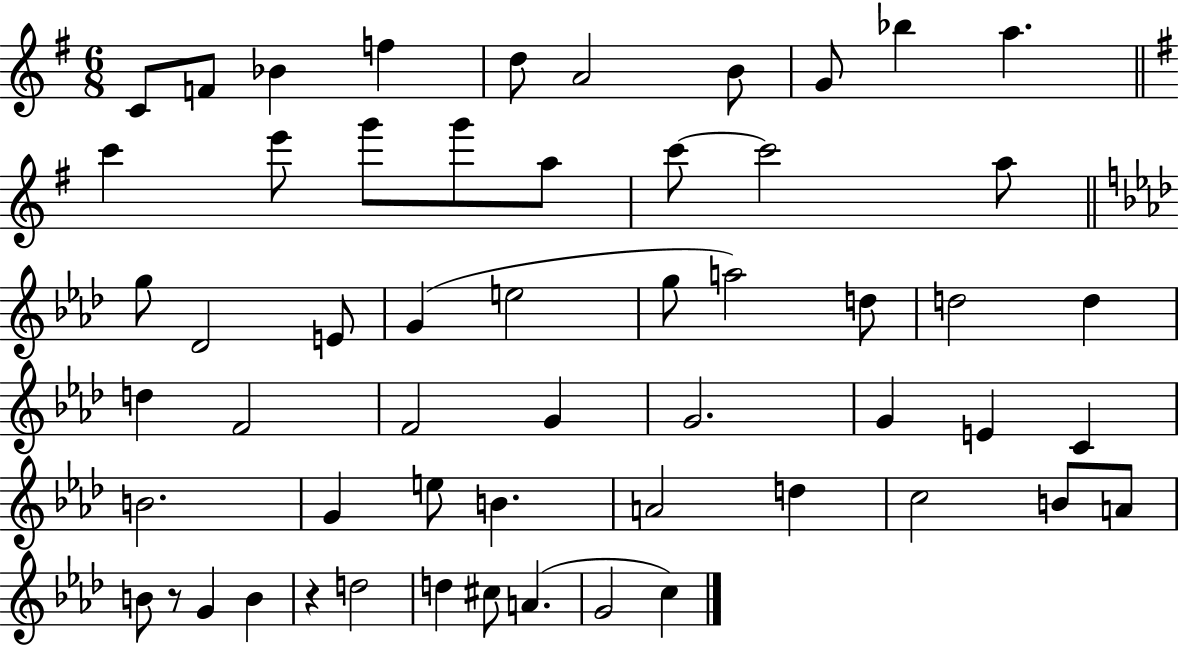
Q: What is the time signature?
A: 6/8